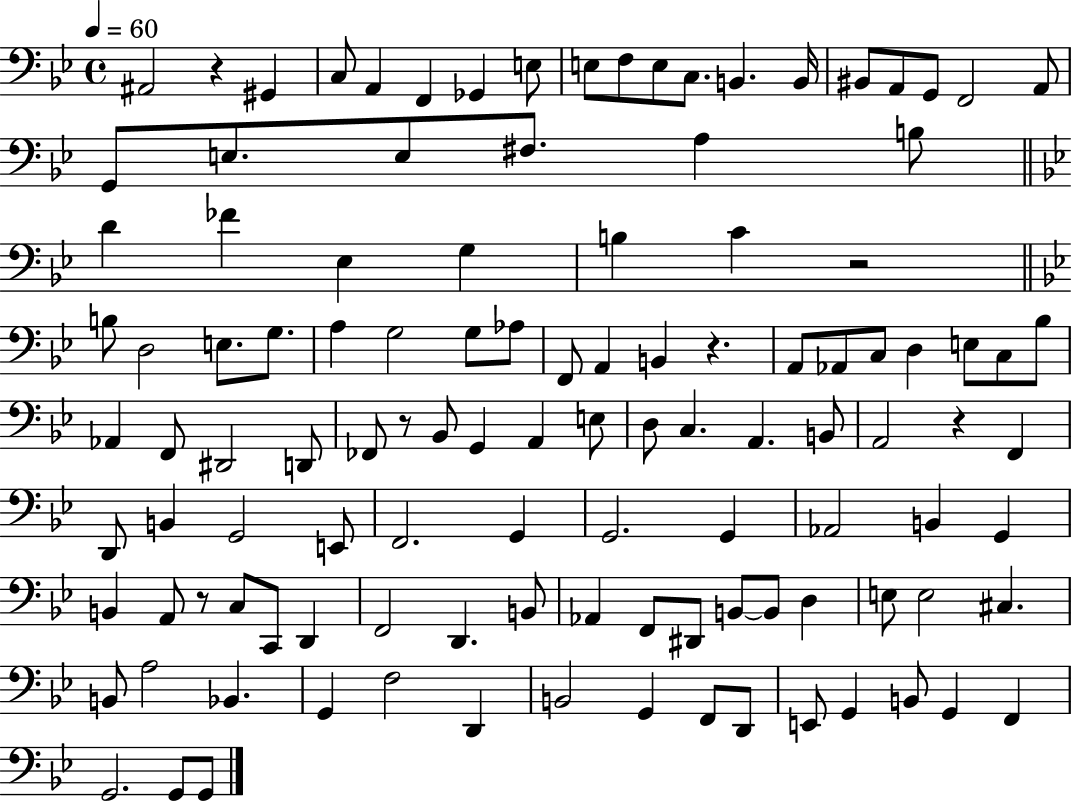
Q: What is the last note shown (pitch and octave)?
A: G2